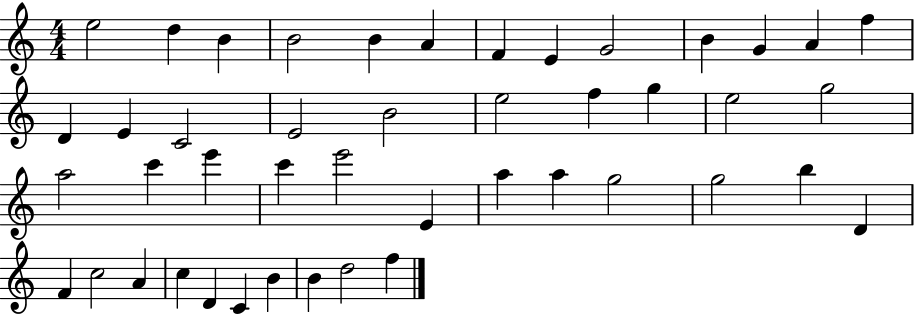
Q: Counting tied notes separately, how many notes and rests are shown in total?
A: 45